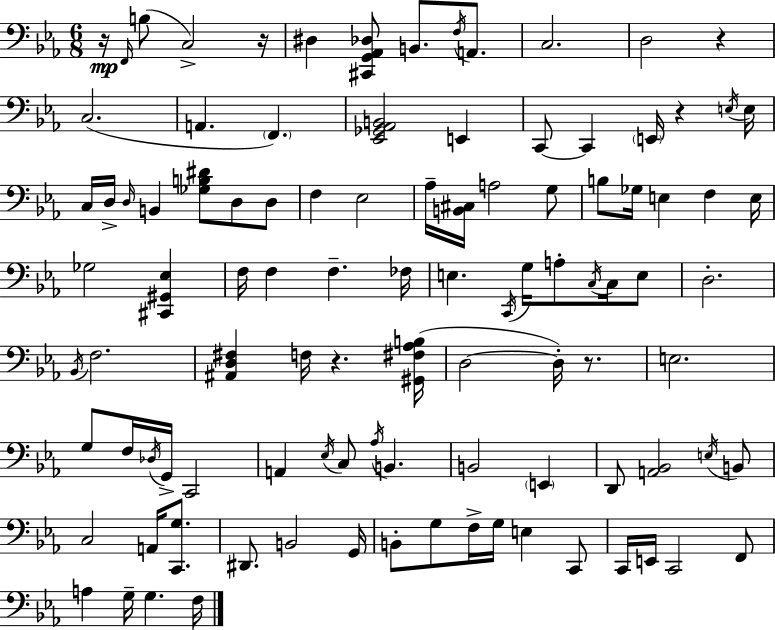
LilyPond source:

{
  \clef bass
  \numericTimeSignature
  \time 6/8
  \key ees \major
  r16\mp \grace { f,16 }( b8 c2->) r16 | dis4 <cis, g, aes, des>8 b,8. \acciaccatura { f16 } a,8. | c2. | d2 r4 | \break c2.( | a,4. \parenthesize f,4.) | <ees, ges, aes, b,>2 e,4 | c,8~ c,4 \parenthesize e,16 r4 \acciaccatura { e16 } e16 | \break c16 d16-> \grace { d16 } b,4 <ges b dis'>8 d8 d8 | f4 ees2 | aes16-- <b, cis>16 a2 g8 | b8 ges16 e4 f4 e16 | \break ges2 <cis, gis, ees>4 | f16 f4 f4.-- fes16 | e4. \acciaccatura { c,16 } g16 a8-. \acciaccatura { c16 } c16 e8 | d2.-. | \break \acciaccatura { bes,16 } f2. | <ais, d fis>4 f16 r4. <gis, fis aes b>16( | d2~ d16-.) r8. | e2. | \break g8 f16 \acciaccatura { des16 } g,16-> c,2 | a,4 \acciaccatura { ees16 } c8 \acciaccatura { aes16 } b,4. | b,2 \parenthesize e,4 | d,8 <a, bes,>2 \acciaccatura { e16 } b,8 | \break c2 a,16 <c, g>8. | dis,8. b,2 g,16 | b,8-. g8 f16-> g16 e4 c,8 | c,16 e,16 c,2 f,8 | \break a4 g16-- g4. f16 | \bar "|."
}